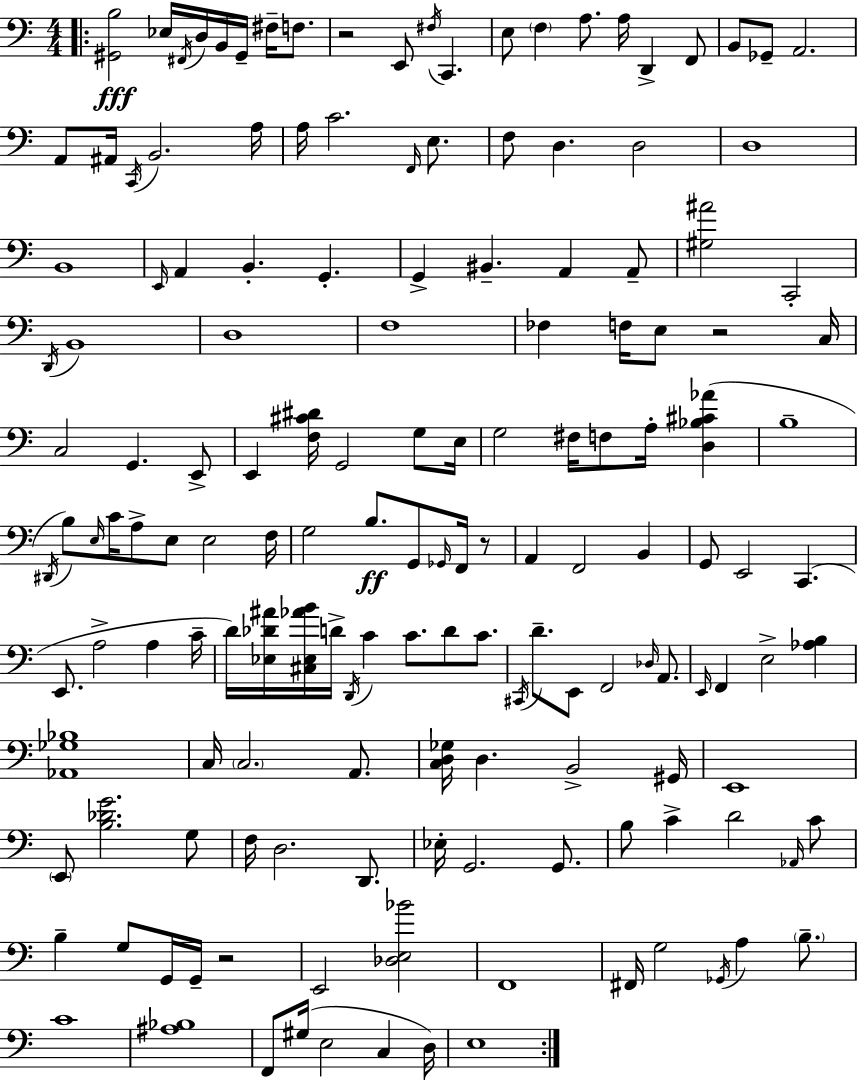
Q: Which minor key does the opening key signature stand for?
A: A minor